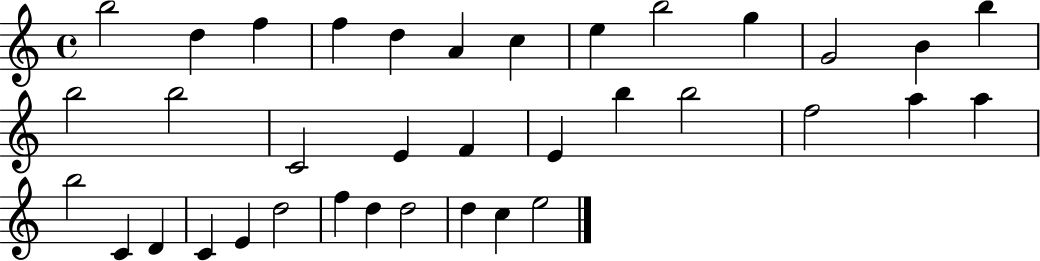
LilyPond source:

{
  \clef treble
  \time 4/4
  \defaultTimeSignature
  \key c \major
  b''2 d''4 f''4 | f''4 d''4 a'4 c''4 | e''4 b''2 g''4 | g'2 b'4 b''4 | \break b''2 b''2 | c'2 e'4 f'4 | e'4 b''4 b''2 | f''2 a''4 a''4 | \break b''2 c'4 d'4 | c'4 e'4 d''2 | f''4 d''4 d''2 | d''4 c''4 e''2 | \break \bar "|."
}